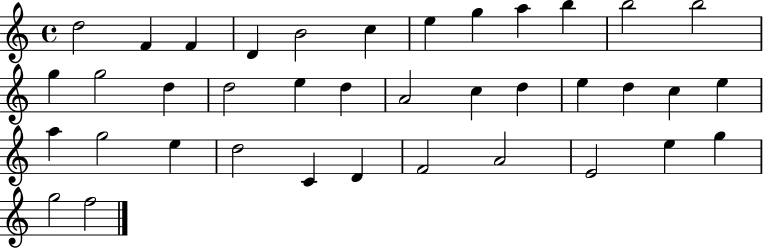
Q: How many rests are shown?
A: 0